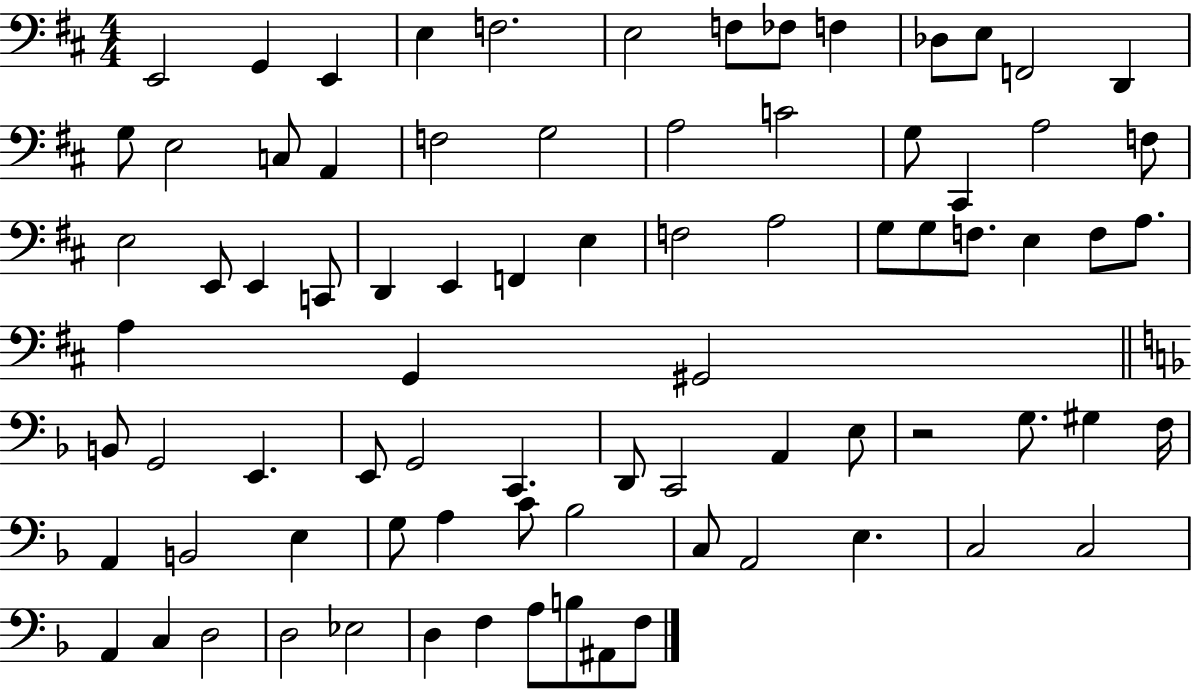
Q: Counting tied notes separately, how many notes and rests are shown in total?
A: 81